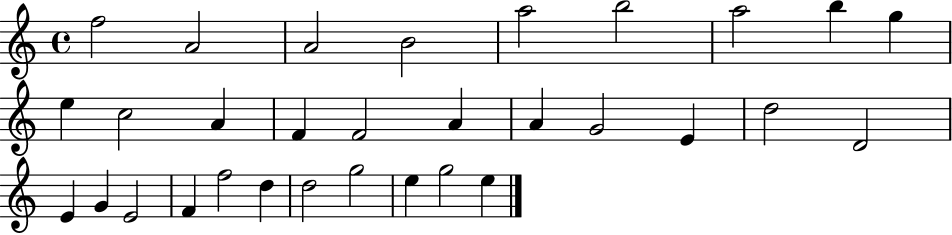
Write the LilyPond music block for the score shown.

{
  \clef treble
  \time 4/4
  \defaultTimeSignature
  \key c \major
  f''2 a'2 | a'2 b'2 | a''2 b''2 | a''2 b''4 g''4 | \break e''4 c''2 a'4 | f'4 f'2 a'4 | a'4 g'2 e'4 | d''2 d'2 | \break e'4 g'4 e'2 | f'4 f''2 d''4 | d''2 g''2 | e''4 g''2 e''4 | \break \bar "|."
}